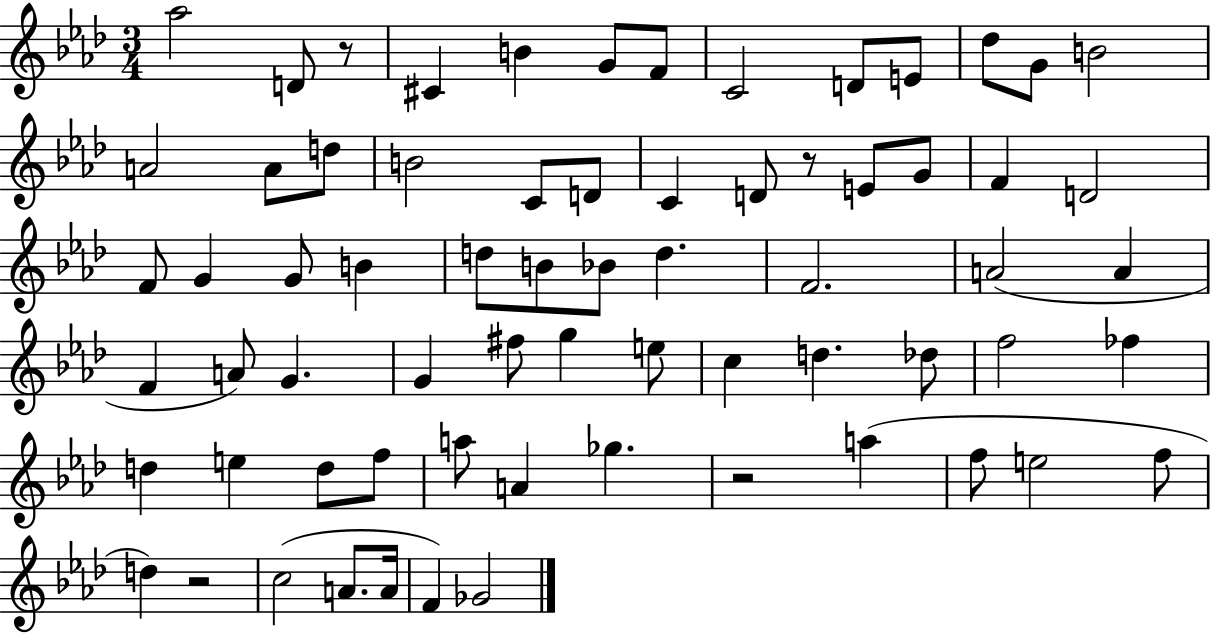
{
  \clef treble
  \numericTimeSignature
  \time 3/4
  \key aes \major
  aes''2 d'8 r8 | cis'4 b'4 g'8 f'8 | c'2 d'8 e'8 | des''8 g'8 b'2 | \break a'2 a'8 d''8 | b'2 c'8 d'8 | c'4 d'8 r8 e'8 g'8 | f'4 d'2 | \break f'8 g'4 g'8 b'4 | d''8 b'8 bes'8 d''4. | f'2. | a'2( a'4 | \break f'4 a'8) g'4. | g'4 fis''8 g''4 e''8 | c''4 d''4. des''8 | f''2 fes''4 | \break d''4 e''4 d''8 f''8 | a''8 a'4 ges''4. | r2 a''4( | f''8 e''2 f''8 | \break d''4) r2 | c''2( a'8. a'16 | f'4) ges'2 | \bar "|."
}